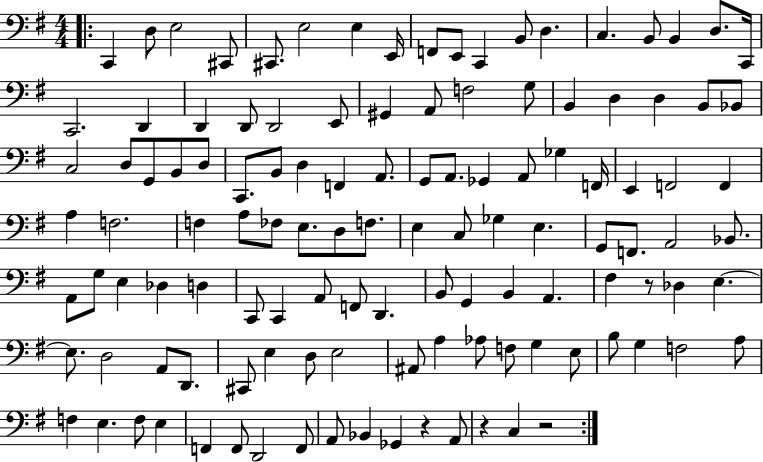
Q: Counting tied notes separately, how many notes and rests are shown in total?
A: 120